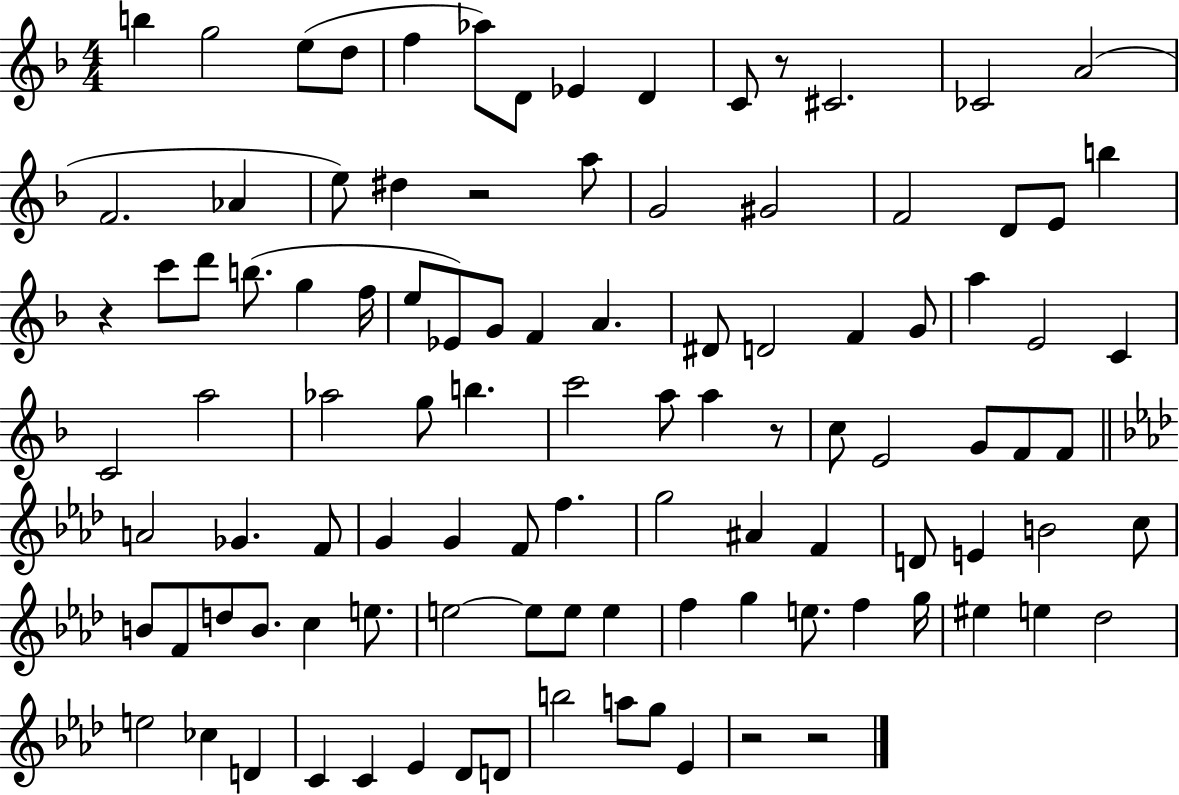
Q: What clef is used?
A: treble